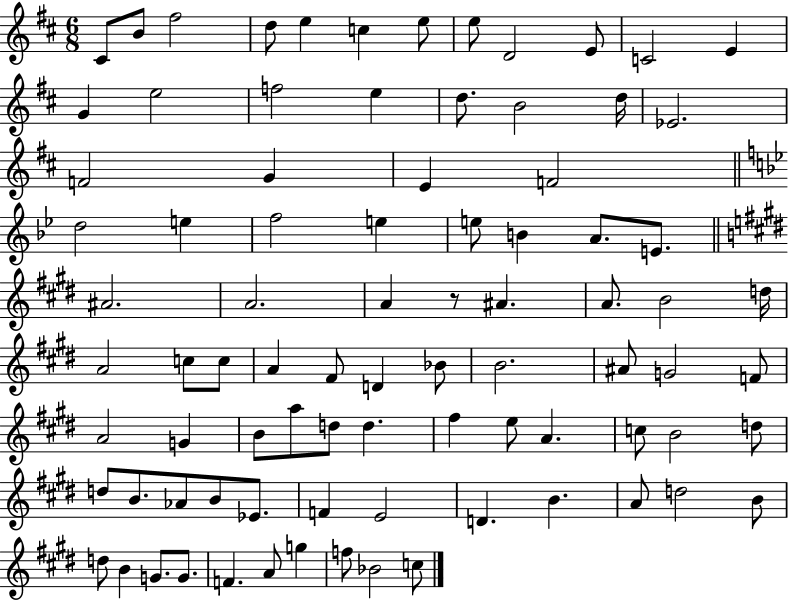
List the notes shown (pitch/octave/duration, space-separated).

C#4/e B4/e F#5/h D5/e E5/q C5/q E5/e E5/e D4/h E4/e C4/h E4/q G4/q E5/h F5/h E5/q D5/e. B4/h D5/s Eb4/h. F4/h G4/q E4/q F4/h D5/h E5/q F5/h E5/q E5/e B4/q A4/e. E4/e. A#4/h. A4/h. A4/q R/e A#4/q. A4/e. B4/h D5/s A4/h C5/e C5/e A4/q F#4/e D4/q Bb4/e B4/h. A#4/e G4/h F4/e A4/h G4/q B4/e A5/e D5/e D5/q. F#5/q E5/e A4/q. C5/e B4/h D5/e D5/e B4/e. Ab4/e B4/e Eb4/e. F4/q E4/h D4/q. B4/q. A4/e D5/h B4/e D5/e B4/q G4/e. G4/e. F4/q. A4/e G5/q F5/e Bb4/h C5/e